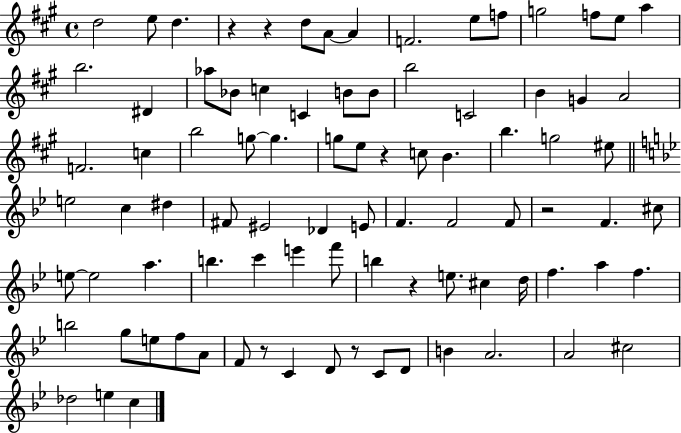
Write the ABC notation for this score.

X:1
T:
M:C
L:1/8
K:A
d4 e d3 | z2 z2 d A- A2 | =F6 e =f | =g4 =f e a2 |
b6 ^D2 | _a _B =c2 =C2 =B =B | b4 =C4 | B2 =G2 A4 |
=F6 =c2 | b4 =g- =g3 | =g e z2 =c B3 | b3 =g4 ^e ||
K:Gm
=e4 c2 ^d2 | ^F ^E4 _D2 =E | F3 F4 F | z4 F3 ^c |
=e- =e4 a3 | =b3 c'2 =e'2 f' | =b2 z2 =e3/2 ^c2 d/2 | f3 a2 f3 |
=b4 g =e f A | F z C2 D z C D | =B2 A6 | A4 ^c4 |
_d4 =e2 c2 |]